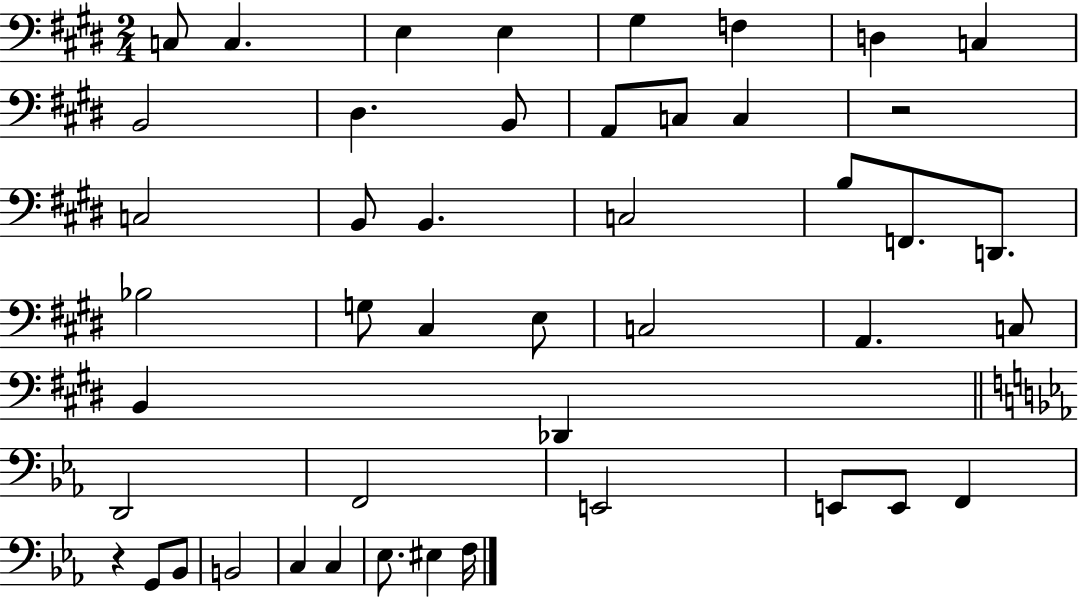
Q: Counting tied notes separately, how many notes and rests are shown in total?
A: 46